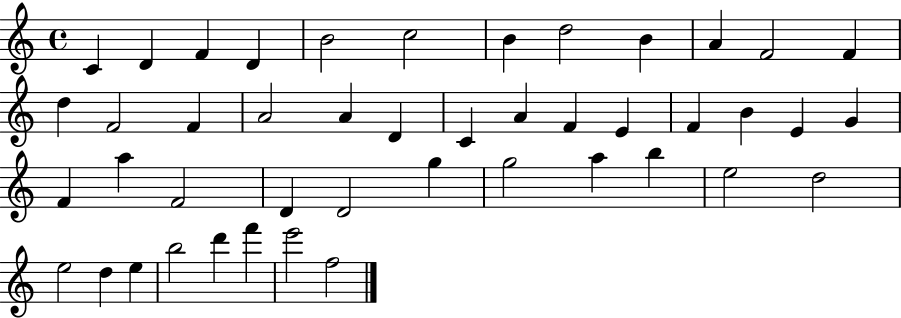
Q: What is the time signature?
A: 4/4